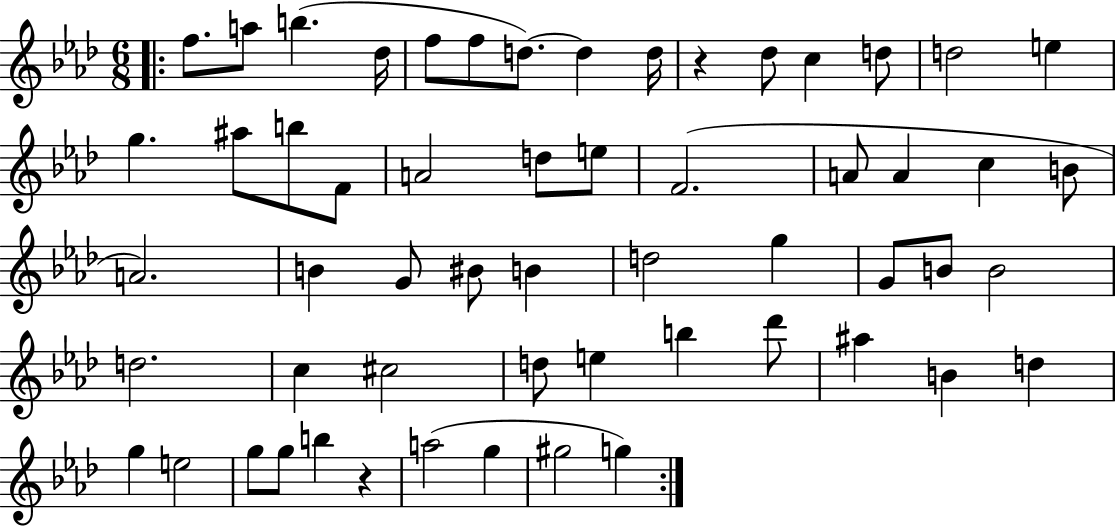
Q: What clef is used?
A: treble